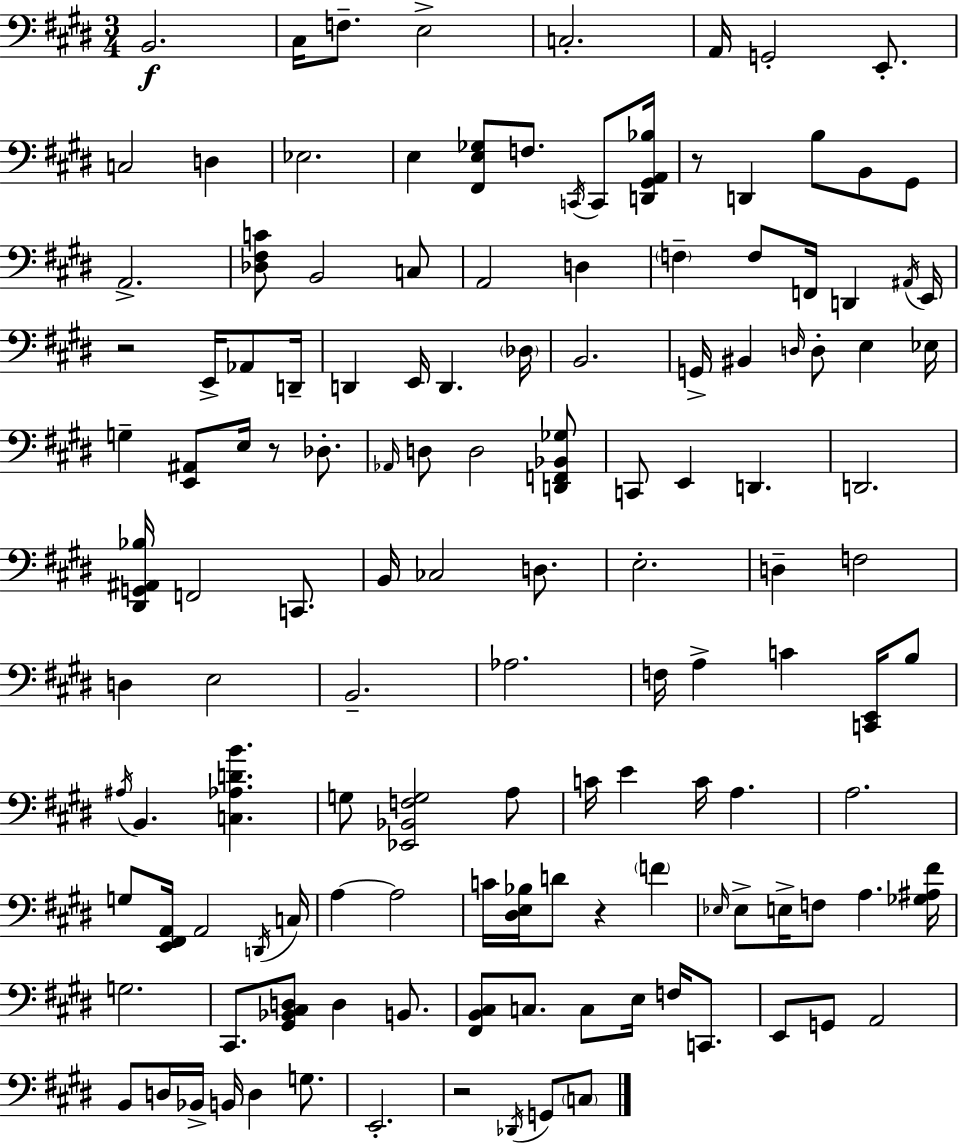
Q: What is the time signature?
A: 3/4